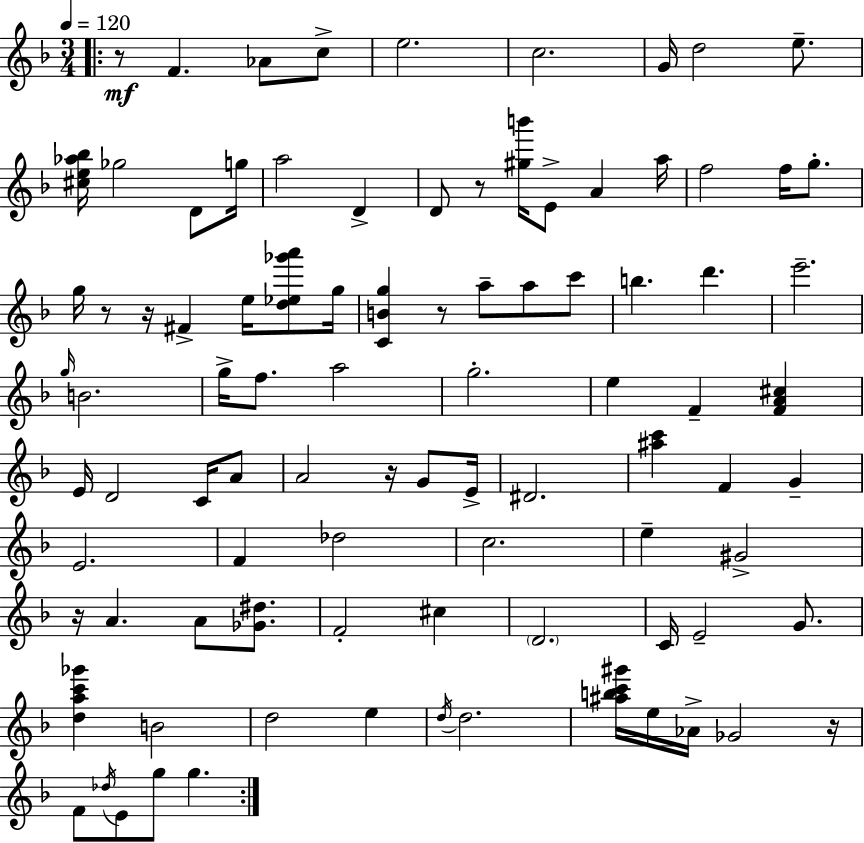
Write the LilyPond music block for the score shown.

{
  \clef treble
  \numericTimeSignature
  \time 3/4
  \key f \major
  \tempo 4 = 120
  \repeat volta 2 { \bar ".|:" r8\mf f'4. aes'8 c''8-> | e''2. | c''2. | g'16 d''2 e''8.-- | \break <cis'' e'' aes'' bes''>16 ges''2 d'8 g''16 | a''2 d'4-> | d'8 r8 <gis'' b'''>16 e'8-> a'4 a''16 | f''2 f''16 g''8.-. | \break g''16 r8 r16 fis'4-> e''16 <d'' ees'' ges''' a'''>8 g''16 | <c' b' g''>4 r8 a''8-- a''8 c'''8 | b''4. d'''4. | e'''2.-- | \break \grace { g''16 } b'2. | g''16-> f''8. a''2 | g''2.-. | e''4 f'4-- <f' a' cis''>4 | \break e'16 d'2 c'16 a'8 | a'2 r16 g'8 e'16-> | dis'2. | <ais'' c'''>4 f'4 g'4-- | \break e'2. | f'4 des''2 | c''2. | e''4-- gis'2-> | \break r16 a'4. a'8 <ges' dis''>8. | f'2-. cis''4 | \parenthesize d'2. | c'16 e'2-- g'8. | \break <d'' a'' c''' ges'''>4 b'2 | d''2 e''4 | \acciaccatura { d''16 } d''2. | <ais'' b'' c''' gis'''>16 e''16 aes'16-> ges'2 r16 | \break f'8 \acciaccatura { des''16 } e'8 g''8 g''4. | }
}